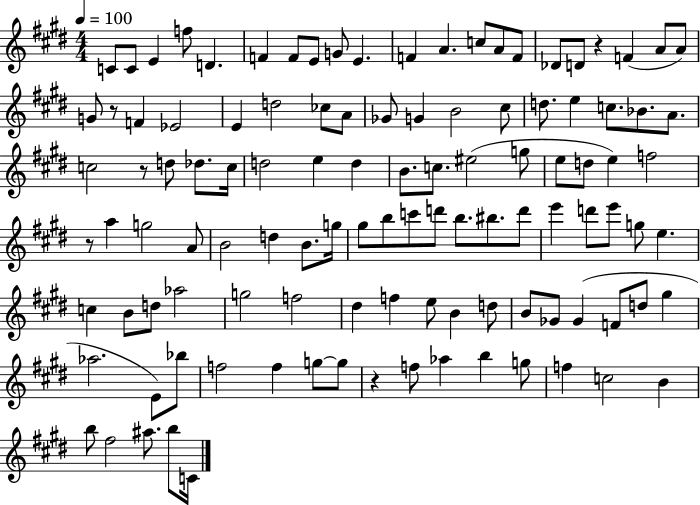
X:1
T:
M:4/4
L:1/8
Q:1/4=100
K:E
=C =C E2 =f =D3 | =F2 =F E =G E3 | =F2 A3 =c A =F | _D =D z2 (=F2 A A) |
=G z =F2 _E4 | E2 =d4 _c A | _G =G2 B4 c | =d3/2 e2 =c3/2 _B3/2 A3/2 |
=c4 z =d _d3/2 =c/2 | =d4 e2 =d2 | B3/2 =c3/2 (^e4 =g | e =d e2) =f4 |
z a2 =g4 A | B4 =d2 B3/2 =g/2 | g b =c' =d' b3/2 ^b3/2 =d' | e'2 =d' e' =g e3 |
=c2 B =d _a4 | =g4 =f4 | d2 =f2 e B2 =d | B _G (_G2 =F =d ^g2 |
_a6 E) _b | =f4 =f2 =g- =g | z2 =f _a2 b2 =g | =f2 =c4 B2 |
b f4 ^a3/2 b =C/2 |]